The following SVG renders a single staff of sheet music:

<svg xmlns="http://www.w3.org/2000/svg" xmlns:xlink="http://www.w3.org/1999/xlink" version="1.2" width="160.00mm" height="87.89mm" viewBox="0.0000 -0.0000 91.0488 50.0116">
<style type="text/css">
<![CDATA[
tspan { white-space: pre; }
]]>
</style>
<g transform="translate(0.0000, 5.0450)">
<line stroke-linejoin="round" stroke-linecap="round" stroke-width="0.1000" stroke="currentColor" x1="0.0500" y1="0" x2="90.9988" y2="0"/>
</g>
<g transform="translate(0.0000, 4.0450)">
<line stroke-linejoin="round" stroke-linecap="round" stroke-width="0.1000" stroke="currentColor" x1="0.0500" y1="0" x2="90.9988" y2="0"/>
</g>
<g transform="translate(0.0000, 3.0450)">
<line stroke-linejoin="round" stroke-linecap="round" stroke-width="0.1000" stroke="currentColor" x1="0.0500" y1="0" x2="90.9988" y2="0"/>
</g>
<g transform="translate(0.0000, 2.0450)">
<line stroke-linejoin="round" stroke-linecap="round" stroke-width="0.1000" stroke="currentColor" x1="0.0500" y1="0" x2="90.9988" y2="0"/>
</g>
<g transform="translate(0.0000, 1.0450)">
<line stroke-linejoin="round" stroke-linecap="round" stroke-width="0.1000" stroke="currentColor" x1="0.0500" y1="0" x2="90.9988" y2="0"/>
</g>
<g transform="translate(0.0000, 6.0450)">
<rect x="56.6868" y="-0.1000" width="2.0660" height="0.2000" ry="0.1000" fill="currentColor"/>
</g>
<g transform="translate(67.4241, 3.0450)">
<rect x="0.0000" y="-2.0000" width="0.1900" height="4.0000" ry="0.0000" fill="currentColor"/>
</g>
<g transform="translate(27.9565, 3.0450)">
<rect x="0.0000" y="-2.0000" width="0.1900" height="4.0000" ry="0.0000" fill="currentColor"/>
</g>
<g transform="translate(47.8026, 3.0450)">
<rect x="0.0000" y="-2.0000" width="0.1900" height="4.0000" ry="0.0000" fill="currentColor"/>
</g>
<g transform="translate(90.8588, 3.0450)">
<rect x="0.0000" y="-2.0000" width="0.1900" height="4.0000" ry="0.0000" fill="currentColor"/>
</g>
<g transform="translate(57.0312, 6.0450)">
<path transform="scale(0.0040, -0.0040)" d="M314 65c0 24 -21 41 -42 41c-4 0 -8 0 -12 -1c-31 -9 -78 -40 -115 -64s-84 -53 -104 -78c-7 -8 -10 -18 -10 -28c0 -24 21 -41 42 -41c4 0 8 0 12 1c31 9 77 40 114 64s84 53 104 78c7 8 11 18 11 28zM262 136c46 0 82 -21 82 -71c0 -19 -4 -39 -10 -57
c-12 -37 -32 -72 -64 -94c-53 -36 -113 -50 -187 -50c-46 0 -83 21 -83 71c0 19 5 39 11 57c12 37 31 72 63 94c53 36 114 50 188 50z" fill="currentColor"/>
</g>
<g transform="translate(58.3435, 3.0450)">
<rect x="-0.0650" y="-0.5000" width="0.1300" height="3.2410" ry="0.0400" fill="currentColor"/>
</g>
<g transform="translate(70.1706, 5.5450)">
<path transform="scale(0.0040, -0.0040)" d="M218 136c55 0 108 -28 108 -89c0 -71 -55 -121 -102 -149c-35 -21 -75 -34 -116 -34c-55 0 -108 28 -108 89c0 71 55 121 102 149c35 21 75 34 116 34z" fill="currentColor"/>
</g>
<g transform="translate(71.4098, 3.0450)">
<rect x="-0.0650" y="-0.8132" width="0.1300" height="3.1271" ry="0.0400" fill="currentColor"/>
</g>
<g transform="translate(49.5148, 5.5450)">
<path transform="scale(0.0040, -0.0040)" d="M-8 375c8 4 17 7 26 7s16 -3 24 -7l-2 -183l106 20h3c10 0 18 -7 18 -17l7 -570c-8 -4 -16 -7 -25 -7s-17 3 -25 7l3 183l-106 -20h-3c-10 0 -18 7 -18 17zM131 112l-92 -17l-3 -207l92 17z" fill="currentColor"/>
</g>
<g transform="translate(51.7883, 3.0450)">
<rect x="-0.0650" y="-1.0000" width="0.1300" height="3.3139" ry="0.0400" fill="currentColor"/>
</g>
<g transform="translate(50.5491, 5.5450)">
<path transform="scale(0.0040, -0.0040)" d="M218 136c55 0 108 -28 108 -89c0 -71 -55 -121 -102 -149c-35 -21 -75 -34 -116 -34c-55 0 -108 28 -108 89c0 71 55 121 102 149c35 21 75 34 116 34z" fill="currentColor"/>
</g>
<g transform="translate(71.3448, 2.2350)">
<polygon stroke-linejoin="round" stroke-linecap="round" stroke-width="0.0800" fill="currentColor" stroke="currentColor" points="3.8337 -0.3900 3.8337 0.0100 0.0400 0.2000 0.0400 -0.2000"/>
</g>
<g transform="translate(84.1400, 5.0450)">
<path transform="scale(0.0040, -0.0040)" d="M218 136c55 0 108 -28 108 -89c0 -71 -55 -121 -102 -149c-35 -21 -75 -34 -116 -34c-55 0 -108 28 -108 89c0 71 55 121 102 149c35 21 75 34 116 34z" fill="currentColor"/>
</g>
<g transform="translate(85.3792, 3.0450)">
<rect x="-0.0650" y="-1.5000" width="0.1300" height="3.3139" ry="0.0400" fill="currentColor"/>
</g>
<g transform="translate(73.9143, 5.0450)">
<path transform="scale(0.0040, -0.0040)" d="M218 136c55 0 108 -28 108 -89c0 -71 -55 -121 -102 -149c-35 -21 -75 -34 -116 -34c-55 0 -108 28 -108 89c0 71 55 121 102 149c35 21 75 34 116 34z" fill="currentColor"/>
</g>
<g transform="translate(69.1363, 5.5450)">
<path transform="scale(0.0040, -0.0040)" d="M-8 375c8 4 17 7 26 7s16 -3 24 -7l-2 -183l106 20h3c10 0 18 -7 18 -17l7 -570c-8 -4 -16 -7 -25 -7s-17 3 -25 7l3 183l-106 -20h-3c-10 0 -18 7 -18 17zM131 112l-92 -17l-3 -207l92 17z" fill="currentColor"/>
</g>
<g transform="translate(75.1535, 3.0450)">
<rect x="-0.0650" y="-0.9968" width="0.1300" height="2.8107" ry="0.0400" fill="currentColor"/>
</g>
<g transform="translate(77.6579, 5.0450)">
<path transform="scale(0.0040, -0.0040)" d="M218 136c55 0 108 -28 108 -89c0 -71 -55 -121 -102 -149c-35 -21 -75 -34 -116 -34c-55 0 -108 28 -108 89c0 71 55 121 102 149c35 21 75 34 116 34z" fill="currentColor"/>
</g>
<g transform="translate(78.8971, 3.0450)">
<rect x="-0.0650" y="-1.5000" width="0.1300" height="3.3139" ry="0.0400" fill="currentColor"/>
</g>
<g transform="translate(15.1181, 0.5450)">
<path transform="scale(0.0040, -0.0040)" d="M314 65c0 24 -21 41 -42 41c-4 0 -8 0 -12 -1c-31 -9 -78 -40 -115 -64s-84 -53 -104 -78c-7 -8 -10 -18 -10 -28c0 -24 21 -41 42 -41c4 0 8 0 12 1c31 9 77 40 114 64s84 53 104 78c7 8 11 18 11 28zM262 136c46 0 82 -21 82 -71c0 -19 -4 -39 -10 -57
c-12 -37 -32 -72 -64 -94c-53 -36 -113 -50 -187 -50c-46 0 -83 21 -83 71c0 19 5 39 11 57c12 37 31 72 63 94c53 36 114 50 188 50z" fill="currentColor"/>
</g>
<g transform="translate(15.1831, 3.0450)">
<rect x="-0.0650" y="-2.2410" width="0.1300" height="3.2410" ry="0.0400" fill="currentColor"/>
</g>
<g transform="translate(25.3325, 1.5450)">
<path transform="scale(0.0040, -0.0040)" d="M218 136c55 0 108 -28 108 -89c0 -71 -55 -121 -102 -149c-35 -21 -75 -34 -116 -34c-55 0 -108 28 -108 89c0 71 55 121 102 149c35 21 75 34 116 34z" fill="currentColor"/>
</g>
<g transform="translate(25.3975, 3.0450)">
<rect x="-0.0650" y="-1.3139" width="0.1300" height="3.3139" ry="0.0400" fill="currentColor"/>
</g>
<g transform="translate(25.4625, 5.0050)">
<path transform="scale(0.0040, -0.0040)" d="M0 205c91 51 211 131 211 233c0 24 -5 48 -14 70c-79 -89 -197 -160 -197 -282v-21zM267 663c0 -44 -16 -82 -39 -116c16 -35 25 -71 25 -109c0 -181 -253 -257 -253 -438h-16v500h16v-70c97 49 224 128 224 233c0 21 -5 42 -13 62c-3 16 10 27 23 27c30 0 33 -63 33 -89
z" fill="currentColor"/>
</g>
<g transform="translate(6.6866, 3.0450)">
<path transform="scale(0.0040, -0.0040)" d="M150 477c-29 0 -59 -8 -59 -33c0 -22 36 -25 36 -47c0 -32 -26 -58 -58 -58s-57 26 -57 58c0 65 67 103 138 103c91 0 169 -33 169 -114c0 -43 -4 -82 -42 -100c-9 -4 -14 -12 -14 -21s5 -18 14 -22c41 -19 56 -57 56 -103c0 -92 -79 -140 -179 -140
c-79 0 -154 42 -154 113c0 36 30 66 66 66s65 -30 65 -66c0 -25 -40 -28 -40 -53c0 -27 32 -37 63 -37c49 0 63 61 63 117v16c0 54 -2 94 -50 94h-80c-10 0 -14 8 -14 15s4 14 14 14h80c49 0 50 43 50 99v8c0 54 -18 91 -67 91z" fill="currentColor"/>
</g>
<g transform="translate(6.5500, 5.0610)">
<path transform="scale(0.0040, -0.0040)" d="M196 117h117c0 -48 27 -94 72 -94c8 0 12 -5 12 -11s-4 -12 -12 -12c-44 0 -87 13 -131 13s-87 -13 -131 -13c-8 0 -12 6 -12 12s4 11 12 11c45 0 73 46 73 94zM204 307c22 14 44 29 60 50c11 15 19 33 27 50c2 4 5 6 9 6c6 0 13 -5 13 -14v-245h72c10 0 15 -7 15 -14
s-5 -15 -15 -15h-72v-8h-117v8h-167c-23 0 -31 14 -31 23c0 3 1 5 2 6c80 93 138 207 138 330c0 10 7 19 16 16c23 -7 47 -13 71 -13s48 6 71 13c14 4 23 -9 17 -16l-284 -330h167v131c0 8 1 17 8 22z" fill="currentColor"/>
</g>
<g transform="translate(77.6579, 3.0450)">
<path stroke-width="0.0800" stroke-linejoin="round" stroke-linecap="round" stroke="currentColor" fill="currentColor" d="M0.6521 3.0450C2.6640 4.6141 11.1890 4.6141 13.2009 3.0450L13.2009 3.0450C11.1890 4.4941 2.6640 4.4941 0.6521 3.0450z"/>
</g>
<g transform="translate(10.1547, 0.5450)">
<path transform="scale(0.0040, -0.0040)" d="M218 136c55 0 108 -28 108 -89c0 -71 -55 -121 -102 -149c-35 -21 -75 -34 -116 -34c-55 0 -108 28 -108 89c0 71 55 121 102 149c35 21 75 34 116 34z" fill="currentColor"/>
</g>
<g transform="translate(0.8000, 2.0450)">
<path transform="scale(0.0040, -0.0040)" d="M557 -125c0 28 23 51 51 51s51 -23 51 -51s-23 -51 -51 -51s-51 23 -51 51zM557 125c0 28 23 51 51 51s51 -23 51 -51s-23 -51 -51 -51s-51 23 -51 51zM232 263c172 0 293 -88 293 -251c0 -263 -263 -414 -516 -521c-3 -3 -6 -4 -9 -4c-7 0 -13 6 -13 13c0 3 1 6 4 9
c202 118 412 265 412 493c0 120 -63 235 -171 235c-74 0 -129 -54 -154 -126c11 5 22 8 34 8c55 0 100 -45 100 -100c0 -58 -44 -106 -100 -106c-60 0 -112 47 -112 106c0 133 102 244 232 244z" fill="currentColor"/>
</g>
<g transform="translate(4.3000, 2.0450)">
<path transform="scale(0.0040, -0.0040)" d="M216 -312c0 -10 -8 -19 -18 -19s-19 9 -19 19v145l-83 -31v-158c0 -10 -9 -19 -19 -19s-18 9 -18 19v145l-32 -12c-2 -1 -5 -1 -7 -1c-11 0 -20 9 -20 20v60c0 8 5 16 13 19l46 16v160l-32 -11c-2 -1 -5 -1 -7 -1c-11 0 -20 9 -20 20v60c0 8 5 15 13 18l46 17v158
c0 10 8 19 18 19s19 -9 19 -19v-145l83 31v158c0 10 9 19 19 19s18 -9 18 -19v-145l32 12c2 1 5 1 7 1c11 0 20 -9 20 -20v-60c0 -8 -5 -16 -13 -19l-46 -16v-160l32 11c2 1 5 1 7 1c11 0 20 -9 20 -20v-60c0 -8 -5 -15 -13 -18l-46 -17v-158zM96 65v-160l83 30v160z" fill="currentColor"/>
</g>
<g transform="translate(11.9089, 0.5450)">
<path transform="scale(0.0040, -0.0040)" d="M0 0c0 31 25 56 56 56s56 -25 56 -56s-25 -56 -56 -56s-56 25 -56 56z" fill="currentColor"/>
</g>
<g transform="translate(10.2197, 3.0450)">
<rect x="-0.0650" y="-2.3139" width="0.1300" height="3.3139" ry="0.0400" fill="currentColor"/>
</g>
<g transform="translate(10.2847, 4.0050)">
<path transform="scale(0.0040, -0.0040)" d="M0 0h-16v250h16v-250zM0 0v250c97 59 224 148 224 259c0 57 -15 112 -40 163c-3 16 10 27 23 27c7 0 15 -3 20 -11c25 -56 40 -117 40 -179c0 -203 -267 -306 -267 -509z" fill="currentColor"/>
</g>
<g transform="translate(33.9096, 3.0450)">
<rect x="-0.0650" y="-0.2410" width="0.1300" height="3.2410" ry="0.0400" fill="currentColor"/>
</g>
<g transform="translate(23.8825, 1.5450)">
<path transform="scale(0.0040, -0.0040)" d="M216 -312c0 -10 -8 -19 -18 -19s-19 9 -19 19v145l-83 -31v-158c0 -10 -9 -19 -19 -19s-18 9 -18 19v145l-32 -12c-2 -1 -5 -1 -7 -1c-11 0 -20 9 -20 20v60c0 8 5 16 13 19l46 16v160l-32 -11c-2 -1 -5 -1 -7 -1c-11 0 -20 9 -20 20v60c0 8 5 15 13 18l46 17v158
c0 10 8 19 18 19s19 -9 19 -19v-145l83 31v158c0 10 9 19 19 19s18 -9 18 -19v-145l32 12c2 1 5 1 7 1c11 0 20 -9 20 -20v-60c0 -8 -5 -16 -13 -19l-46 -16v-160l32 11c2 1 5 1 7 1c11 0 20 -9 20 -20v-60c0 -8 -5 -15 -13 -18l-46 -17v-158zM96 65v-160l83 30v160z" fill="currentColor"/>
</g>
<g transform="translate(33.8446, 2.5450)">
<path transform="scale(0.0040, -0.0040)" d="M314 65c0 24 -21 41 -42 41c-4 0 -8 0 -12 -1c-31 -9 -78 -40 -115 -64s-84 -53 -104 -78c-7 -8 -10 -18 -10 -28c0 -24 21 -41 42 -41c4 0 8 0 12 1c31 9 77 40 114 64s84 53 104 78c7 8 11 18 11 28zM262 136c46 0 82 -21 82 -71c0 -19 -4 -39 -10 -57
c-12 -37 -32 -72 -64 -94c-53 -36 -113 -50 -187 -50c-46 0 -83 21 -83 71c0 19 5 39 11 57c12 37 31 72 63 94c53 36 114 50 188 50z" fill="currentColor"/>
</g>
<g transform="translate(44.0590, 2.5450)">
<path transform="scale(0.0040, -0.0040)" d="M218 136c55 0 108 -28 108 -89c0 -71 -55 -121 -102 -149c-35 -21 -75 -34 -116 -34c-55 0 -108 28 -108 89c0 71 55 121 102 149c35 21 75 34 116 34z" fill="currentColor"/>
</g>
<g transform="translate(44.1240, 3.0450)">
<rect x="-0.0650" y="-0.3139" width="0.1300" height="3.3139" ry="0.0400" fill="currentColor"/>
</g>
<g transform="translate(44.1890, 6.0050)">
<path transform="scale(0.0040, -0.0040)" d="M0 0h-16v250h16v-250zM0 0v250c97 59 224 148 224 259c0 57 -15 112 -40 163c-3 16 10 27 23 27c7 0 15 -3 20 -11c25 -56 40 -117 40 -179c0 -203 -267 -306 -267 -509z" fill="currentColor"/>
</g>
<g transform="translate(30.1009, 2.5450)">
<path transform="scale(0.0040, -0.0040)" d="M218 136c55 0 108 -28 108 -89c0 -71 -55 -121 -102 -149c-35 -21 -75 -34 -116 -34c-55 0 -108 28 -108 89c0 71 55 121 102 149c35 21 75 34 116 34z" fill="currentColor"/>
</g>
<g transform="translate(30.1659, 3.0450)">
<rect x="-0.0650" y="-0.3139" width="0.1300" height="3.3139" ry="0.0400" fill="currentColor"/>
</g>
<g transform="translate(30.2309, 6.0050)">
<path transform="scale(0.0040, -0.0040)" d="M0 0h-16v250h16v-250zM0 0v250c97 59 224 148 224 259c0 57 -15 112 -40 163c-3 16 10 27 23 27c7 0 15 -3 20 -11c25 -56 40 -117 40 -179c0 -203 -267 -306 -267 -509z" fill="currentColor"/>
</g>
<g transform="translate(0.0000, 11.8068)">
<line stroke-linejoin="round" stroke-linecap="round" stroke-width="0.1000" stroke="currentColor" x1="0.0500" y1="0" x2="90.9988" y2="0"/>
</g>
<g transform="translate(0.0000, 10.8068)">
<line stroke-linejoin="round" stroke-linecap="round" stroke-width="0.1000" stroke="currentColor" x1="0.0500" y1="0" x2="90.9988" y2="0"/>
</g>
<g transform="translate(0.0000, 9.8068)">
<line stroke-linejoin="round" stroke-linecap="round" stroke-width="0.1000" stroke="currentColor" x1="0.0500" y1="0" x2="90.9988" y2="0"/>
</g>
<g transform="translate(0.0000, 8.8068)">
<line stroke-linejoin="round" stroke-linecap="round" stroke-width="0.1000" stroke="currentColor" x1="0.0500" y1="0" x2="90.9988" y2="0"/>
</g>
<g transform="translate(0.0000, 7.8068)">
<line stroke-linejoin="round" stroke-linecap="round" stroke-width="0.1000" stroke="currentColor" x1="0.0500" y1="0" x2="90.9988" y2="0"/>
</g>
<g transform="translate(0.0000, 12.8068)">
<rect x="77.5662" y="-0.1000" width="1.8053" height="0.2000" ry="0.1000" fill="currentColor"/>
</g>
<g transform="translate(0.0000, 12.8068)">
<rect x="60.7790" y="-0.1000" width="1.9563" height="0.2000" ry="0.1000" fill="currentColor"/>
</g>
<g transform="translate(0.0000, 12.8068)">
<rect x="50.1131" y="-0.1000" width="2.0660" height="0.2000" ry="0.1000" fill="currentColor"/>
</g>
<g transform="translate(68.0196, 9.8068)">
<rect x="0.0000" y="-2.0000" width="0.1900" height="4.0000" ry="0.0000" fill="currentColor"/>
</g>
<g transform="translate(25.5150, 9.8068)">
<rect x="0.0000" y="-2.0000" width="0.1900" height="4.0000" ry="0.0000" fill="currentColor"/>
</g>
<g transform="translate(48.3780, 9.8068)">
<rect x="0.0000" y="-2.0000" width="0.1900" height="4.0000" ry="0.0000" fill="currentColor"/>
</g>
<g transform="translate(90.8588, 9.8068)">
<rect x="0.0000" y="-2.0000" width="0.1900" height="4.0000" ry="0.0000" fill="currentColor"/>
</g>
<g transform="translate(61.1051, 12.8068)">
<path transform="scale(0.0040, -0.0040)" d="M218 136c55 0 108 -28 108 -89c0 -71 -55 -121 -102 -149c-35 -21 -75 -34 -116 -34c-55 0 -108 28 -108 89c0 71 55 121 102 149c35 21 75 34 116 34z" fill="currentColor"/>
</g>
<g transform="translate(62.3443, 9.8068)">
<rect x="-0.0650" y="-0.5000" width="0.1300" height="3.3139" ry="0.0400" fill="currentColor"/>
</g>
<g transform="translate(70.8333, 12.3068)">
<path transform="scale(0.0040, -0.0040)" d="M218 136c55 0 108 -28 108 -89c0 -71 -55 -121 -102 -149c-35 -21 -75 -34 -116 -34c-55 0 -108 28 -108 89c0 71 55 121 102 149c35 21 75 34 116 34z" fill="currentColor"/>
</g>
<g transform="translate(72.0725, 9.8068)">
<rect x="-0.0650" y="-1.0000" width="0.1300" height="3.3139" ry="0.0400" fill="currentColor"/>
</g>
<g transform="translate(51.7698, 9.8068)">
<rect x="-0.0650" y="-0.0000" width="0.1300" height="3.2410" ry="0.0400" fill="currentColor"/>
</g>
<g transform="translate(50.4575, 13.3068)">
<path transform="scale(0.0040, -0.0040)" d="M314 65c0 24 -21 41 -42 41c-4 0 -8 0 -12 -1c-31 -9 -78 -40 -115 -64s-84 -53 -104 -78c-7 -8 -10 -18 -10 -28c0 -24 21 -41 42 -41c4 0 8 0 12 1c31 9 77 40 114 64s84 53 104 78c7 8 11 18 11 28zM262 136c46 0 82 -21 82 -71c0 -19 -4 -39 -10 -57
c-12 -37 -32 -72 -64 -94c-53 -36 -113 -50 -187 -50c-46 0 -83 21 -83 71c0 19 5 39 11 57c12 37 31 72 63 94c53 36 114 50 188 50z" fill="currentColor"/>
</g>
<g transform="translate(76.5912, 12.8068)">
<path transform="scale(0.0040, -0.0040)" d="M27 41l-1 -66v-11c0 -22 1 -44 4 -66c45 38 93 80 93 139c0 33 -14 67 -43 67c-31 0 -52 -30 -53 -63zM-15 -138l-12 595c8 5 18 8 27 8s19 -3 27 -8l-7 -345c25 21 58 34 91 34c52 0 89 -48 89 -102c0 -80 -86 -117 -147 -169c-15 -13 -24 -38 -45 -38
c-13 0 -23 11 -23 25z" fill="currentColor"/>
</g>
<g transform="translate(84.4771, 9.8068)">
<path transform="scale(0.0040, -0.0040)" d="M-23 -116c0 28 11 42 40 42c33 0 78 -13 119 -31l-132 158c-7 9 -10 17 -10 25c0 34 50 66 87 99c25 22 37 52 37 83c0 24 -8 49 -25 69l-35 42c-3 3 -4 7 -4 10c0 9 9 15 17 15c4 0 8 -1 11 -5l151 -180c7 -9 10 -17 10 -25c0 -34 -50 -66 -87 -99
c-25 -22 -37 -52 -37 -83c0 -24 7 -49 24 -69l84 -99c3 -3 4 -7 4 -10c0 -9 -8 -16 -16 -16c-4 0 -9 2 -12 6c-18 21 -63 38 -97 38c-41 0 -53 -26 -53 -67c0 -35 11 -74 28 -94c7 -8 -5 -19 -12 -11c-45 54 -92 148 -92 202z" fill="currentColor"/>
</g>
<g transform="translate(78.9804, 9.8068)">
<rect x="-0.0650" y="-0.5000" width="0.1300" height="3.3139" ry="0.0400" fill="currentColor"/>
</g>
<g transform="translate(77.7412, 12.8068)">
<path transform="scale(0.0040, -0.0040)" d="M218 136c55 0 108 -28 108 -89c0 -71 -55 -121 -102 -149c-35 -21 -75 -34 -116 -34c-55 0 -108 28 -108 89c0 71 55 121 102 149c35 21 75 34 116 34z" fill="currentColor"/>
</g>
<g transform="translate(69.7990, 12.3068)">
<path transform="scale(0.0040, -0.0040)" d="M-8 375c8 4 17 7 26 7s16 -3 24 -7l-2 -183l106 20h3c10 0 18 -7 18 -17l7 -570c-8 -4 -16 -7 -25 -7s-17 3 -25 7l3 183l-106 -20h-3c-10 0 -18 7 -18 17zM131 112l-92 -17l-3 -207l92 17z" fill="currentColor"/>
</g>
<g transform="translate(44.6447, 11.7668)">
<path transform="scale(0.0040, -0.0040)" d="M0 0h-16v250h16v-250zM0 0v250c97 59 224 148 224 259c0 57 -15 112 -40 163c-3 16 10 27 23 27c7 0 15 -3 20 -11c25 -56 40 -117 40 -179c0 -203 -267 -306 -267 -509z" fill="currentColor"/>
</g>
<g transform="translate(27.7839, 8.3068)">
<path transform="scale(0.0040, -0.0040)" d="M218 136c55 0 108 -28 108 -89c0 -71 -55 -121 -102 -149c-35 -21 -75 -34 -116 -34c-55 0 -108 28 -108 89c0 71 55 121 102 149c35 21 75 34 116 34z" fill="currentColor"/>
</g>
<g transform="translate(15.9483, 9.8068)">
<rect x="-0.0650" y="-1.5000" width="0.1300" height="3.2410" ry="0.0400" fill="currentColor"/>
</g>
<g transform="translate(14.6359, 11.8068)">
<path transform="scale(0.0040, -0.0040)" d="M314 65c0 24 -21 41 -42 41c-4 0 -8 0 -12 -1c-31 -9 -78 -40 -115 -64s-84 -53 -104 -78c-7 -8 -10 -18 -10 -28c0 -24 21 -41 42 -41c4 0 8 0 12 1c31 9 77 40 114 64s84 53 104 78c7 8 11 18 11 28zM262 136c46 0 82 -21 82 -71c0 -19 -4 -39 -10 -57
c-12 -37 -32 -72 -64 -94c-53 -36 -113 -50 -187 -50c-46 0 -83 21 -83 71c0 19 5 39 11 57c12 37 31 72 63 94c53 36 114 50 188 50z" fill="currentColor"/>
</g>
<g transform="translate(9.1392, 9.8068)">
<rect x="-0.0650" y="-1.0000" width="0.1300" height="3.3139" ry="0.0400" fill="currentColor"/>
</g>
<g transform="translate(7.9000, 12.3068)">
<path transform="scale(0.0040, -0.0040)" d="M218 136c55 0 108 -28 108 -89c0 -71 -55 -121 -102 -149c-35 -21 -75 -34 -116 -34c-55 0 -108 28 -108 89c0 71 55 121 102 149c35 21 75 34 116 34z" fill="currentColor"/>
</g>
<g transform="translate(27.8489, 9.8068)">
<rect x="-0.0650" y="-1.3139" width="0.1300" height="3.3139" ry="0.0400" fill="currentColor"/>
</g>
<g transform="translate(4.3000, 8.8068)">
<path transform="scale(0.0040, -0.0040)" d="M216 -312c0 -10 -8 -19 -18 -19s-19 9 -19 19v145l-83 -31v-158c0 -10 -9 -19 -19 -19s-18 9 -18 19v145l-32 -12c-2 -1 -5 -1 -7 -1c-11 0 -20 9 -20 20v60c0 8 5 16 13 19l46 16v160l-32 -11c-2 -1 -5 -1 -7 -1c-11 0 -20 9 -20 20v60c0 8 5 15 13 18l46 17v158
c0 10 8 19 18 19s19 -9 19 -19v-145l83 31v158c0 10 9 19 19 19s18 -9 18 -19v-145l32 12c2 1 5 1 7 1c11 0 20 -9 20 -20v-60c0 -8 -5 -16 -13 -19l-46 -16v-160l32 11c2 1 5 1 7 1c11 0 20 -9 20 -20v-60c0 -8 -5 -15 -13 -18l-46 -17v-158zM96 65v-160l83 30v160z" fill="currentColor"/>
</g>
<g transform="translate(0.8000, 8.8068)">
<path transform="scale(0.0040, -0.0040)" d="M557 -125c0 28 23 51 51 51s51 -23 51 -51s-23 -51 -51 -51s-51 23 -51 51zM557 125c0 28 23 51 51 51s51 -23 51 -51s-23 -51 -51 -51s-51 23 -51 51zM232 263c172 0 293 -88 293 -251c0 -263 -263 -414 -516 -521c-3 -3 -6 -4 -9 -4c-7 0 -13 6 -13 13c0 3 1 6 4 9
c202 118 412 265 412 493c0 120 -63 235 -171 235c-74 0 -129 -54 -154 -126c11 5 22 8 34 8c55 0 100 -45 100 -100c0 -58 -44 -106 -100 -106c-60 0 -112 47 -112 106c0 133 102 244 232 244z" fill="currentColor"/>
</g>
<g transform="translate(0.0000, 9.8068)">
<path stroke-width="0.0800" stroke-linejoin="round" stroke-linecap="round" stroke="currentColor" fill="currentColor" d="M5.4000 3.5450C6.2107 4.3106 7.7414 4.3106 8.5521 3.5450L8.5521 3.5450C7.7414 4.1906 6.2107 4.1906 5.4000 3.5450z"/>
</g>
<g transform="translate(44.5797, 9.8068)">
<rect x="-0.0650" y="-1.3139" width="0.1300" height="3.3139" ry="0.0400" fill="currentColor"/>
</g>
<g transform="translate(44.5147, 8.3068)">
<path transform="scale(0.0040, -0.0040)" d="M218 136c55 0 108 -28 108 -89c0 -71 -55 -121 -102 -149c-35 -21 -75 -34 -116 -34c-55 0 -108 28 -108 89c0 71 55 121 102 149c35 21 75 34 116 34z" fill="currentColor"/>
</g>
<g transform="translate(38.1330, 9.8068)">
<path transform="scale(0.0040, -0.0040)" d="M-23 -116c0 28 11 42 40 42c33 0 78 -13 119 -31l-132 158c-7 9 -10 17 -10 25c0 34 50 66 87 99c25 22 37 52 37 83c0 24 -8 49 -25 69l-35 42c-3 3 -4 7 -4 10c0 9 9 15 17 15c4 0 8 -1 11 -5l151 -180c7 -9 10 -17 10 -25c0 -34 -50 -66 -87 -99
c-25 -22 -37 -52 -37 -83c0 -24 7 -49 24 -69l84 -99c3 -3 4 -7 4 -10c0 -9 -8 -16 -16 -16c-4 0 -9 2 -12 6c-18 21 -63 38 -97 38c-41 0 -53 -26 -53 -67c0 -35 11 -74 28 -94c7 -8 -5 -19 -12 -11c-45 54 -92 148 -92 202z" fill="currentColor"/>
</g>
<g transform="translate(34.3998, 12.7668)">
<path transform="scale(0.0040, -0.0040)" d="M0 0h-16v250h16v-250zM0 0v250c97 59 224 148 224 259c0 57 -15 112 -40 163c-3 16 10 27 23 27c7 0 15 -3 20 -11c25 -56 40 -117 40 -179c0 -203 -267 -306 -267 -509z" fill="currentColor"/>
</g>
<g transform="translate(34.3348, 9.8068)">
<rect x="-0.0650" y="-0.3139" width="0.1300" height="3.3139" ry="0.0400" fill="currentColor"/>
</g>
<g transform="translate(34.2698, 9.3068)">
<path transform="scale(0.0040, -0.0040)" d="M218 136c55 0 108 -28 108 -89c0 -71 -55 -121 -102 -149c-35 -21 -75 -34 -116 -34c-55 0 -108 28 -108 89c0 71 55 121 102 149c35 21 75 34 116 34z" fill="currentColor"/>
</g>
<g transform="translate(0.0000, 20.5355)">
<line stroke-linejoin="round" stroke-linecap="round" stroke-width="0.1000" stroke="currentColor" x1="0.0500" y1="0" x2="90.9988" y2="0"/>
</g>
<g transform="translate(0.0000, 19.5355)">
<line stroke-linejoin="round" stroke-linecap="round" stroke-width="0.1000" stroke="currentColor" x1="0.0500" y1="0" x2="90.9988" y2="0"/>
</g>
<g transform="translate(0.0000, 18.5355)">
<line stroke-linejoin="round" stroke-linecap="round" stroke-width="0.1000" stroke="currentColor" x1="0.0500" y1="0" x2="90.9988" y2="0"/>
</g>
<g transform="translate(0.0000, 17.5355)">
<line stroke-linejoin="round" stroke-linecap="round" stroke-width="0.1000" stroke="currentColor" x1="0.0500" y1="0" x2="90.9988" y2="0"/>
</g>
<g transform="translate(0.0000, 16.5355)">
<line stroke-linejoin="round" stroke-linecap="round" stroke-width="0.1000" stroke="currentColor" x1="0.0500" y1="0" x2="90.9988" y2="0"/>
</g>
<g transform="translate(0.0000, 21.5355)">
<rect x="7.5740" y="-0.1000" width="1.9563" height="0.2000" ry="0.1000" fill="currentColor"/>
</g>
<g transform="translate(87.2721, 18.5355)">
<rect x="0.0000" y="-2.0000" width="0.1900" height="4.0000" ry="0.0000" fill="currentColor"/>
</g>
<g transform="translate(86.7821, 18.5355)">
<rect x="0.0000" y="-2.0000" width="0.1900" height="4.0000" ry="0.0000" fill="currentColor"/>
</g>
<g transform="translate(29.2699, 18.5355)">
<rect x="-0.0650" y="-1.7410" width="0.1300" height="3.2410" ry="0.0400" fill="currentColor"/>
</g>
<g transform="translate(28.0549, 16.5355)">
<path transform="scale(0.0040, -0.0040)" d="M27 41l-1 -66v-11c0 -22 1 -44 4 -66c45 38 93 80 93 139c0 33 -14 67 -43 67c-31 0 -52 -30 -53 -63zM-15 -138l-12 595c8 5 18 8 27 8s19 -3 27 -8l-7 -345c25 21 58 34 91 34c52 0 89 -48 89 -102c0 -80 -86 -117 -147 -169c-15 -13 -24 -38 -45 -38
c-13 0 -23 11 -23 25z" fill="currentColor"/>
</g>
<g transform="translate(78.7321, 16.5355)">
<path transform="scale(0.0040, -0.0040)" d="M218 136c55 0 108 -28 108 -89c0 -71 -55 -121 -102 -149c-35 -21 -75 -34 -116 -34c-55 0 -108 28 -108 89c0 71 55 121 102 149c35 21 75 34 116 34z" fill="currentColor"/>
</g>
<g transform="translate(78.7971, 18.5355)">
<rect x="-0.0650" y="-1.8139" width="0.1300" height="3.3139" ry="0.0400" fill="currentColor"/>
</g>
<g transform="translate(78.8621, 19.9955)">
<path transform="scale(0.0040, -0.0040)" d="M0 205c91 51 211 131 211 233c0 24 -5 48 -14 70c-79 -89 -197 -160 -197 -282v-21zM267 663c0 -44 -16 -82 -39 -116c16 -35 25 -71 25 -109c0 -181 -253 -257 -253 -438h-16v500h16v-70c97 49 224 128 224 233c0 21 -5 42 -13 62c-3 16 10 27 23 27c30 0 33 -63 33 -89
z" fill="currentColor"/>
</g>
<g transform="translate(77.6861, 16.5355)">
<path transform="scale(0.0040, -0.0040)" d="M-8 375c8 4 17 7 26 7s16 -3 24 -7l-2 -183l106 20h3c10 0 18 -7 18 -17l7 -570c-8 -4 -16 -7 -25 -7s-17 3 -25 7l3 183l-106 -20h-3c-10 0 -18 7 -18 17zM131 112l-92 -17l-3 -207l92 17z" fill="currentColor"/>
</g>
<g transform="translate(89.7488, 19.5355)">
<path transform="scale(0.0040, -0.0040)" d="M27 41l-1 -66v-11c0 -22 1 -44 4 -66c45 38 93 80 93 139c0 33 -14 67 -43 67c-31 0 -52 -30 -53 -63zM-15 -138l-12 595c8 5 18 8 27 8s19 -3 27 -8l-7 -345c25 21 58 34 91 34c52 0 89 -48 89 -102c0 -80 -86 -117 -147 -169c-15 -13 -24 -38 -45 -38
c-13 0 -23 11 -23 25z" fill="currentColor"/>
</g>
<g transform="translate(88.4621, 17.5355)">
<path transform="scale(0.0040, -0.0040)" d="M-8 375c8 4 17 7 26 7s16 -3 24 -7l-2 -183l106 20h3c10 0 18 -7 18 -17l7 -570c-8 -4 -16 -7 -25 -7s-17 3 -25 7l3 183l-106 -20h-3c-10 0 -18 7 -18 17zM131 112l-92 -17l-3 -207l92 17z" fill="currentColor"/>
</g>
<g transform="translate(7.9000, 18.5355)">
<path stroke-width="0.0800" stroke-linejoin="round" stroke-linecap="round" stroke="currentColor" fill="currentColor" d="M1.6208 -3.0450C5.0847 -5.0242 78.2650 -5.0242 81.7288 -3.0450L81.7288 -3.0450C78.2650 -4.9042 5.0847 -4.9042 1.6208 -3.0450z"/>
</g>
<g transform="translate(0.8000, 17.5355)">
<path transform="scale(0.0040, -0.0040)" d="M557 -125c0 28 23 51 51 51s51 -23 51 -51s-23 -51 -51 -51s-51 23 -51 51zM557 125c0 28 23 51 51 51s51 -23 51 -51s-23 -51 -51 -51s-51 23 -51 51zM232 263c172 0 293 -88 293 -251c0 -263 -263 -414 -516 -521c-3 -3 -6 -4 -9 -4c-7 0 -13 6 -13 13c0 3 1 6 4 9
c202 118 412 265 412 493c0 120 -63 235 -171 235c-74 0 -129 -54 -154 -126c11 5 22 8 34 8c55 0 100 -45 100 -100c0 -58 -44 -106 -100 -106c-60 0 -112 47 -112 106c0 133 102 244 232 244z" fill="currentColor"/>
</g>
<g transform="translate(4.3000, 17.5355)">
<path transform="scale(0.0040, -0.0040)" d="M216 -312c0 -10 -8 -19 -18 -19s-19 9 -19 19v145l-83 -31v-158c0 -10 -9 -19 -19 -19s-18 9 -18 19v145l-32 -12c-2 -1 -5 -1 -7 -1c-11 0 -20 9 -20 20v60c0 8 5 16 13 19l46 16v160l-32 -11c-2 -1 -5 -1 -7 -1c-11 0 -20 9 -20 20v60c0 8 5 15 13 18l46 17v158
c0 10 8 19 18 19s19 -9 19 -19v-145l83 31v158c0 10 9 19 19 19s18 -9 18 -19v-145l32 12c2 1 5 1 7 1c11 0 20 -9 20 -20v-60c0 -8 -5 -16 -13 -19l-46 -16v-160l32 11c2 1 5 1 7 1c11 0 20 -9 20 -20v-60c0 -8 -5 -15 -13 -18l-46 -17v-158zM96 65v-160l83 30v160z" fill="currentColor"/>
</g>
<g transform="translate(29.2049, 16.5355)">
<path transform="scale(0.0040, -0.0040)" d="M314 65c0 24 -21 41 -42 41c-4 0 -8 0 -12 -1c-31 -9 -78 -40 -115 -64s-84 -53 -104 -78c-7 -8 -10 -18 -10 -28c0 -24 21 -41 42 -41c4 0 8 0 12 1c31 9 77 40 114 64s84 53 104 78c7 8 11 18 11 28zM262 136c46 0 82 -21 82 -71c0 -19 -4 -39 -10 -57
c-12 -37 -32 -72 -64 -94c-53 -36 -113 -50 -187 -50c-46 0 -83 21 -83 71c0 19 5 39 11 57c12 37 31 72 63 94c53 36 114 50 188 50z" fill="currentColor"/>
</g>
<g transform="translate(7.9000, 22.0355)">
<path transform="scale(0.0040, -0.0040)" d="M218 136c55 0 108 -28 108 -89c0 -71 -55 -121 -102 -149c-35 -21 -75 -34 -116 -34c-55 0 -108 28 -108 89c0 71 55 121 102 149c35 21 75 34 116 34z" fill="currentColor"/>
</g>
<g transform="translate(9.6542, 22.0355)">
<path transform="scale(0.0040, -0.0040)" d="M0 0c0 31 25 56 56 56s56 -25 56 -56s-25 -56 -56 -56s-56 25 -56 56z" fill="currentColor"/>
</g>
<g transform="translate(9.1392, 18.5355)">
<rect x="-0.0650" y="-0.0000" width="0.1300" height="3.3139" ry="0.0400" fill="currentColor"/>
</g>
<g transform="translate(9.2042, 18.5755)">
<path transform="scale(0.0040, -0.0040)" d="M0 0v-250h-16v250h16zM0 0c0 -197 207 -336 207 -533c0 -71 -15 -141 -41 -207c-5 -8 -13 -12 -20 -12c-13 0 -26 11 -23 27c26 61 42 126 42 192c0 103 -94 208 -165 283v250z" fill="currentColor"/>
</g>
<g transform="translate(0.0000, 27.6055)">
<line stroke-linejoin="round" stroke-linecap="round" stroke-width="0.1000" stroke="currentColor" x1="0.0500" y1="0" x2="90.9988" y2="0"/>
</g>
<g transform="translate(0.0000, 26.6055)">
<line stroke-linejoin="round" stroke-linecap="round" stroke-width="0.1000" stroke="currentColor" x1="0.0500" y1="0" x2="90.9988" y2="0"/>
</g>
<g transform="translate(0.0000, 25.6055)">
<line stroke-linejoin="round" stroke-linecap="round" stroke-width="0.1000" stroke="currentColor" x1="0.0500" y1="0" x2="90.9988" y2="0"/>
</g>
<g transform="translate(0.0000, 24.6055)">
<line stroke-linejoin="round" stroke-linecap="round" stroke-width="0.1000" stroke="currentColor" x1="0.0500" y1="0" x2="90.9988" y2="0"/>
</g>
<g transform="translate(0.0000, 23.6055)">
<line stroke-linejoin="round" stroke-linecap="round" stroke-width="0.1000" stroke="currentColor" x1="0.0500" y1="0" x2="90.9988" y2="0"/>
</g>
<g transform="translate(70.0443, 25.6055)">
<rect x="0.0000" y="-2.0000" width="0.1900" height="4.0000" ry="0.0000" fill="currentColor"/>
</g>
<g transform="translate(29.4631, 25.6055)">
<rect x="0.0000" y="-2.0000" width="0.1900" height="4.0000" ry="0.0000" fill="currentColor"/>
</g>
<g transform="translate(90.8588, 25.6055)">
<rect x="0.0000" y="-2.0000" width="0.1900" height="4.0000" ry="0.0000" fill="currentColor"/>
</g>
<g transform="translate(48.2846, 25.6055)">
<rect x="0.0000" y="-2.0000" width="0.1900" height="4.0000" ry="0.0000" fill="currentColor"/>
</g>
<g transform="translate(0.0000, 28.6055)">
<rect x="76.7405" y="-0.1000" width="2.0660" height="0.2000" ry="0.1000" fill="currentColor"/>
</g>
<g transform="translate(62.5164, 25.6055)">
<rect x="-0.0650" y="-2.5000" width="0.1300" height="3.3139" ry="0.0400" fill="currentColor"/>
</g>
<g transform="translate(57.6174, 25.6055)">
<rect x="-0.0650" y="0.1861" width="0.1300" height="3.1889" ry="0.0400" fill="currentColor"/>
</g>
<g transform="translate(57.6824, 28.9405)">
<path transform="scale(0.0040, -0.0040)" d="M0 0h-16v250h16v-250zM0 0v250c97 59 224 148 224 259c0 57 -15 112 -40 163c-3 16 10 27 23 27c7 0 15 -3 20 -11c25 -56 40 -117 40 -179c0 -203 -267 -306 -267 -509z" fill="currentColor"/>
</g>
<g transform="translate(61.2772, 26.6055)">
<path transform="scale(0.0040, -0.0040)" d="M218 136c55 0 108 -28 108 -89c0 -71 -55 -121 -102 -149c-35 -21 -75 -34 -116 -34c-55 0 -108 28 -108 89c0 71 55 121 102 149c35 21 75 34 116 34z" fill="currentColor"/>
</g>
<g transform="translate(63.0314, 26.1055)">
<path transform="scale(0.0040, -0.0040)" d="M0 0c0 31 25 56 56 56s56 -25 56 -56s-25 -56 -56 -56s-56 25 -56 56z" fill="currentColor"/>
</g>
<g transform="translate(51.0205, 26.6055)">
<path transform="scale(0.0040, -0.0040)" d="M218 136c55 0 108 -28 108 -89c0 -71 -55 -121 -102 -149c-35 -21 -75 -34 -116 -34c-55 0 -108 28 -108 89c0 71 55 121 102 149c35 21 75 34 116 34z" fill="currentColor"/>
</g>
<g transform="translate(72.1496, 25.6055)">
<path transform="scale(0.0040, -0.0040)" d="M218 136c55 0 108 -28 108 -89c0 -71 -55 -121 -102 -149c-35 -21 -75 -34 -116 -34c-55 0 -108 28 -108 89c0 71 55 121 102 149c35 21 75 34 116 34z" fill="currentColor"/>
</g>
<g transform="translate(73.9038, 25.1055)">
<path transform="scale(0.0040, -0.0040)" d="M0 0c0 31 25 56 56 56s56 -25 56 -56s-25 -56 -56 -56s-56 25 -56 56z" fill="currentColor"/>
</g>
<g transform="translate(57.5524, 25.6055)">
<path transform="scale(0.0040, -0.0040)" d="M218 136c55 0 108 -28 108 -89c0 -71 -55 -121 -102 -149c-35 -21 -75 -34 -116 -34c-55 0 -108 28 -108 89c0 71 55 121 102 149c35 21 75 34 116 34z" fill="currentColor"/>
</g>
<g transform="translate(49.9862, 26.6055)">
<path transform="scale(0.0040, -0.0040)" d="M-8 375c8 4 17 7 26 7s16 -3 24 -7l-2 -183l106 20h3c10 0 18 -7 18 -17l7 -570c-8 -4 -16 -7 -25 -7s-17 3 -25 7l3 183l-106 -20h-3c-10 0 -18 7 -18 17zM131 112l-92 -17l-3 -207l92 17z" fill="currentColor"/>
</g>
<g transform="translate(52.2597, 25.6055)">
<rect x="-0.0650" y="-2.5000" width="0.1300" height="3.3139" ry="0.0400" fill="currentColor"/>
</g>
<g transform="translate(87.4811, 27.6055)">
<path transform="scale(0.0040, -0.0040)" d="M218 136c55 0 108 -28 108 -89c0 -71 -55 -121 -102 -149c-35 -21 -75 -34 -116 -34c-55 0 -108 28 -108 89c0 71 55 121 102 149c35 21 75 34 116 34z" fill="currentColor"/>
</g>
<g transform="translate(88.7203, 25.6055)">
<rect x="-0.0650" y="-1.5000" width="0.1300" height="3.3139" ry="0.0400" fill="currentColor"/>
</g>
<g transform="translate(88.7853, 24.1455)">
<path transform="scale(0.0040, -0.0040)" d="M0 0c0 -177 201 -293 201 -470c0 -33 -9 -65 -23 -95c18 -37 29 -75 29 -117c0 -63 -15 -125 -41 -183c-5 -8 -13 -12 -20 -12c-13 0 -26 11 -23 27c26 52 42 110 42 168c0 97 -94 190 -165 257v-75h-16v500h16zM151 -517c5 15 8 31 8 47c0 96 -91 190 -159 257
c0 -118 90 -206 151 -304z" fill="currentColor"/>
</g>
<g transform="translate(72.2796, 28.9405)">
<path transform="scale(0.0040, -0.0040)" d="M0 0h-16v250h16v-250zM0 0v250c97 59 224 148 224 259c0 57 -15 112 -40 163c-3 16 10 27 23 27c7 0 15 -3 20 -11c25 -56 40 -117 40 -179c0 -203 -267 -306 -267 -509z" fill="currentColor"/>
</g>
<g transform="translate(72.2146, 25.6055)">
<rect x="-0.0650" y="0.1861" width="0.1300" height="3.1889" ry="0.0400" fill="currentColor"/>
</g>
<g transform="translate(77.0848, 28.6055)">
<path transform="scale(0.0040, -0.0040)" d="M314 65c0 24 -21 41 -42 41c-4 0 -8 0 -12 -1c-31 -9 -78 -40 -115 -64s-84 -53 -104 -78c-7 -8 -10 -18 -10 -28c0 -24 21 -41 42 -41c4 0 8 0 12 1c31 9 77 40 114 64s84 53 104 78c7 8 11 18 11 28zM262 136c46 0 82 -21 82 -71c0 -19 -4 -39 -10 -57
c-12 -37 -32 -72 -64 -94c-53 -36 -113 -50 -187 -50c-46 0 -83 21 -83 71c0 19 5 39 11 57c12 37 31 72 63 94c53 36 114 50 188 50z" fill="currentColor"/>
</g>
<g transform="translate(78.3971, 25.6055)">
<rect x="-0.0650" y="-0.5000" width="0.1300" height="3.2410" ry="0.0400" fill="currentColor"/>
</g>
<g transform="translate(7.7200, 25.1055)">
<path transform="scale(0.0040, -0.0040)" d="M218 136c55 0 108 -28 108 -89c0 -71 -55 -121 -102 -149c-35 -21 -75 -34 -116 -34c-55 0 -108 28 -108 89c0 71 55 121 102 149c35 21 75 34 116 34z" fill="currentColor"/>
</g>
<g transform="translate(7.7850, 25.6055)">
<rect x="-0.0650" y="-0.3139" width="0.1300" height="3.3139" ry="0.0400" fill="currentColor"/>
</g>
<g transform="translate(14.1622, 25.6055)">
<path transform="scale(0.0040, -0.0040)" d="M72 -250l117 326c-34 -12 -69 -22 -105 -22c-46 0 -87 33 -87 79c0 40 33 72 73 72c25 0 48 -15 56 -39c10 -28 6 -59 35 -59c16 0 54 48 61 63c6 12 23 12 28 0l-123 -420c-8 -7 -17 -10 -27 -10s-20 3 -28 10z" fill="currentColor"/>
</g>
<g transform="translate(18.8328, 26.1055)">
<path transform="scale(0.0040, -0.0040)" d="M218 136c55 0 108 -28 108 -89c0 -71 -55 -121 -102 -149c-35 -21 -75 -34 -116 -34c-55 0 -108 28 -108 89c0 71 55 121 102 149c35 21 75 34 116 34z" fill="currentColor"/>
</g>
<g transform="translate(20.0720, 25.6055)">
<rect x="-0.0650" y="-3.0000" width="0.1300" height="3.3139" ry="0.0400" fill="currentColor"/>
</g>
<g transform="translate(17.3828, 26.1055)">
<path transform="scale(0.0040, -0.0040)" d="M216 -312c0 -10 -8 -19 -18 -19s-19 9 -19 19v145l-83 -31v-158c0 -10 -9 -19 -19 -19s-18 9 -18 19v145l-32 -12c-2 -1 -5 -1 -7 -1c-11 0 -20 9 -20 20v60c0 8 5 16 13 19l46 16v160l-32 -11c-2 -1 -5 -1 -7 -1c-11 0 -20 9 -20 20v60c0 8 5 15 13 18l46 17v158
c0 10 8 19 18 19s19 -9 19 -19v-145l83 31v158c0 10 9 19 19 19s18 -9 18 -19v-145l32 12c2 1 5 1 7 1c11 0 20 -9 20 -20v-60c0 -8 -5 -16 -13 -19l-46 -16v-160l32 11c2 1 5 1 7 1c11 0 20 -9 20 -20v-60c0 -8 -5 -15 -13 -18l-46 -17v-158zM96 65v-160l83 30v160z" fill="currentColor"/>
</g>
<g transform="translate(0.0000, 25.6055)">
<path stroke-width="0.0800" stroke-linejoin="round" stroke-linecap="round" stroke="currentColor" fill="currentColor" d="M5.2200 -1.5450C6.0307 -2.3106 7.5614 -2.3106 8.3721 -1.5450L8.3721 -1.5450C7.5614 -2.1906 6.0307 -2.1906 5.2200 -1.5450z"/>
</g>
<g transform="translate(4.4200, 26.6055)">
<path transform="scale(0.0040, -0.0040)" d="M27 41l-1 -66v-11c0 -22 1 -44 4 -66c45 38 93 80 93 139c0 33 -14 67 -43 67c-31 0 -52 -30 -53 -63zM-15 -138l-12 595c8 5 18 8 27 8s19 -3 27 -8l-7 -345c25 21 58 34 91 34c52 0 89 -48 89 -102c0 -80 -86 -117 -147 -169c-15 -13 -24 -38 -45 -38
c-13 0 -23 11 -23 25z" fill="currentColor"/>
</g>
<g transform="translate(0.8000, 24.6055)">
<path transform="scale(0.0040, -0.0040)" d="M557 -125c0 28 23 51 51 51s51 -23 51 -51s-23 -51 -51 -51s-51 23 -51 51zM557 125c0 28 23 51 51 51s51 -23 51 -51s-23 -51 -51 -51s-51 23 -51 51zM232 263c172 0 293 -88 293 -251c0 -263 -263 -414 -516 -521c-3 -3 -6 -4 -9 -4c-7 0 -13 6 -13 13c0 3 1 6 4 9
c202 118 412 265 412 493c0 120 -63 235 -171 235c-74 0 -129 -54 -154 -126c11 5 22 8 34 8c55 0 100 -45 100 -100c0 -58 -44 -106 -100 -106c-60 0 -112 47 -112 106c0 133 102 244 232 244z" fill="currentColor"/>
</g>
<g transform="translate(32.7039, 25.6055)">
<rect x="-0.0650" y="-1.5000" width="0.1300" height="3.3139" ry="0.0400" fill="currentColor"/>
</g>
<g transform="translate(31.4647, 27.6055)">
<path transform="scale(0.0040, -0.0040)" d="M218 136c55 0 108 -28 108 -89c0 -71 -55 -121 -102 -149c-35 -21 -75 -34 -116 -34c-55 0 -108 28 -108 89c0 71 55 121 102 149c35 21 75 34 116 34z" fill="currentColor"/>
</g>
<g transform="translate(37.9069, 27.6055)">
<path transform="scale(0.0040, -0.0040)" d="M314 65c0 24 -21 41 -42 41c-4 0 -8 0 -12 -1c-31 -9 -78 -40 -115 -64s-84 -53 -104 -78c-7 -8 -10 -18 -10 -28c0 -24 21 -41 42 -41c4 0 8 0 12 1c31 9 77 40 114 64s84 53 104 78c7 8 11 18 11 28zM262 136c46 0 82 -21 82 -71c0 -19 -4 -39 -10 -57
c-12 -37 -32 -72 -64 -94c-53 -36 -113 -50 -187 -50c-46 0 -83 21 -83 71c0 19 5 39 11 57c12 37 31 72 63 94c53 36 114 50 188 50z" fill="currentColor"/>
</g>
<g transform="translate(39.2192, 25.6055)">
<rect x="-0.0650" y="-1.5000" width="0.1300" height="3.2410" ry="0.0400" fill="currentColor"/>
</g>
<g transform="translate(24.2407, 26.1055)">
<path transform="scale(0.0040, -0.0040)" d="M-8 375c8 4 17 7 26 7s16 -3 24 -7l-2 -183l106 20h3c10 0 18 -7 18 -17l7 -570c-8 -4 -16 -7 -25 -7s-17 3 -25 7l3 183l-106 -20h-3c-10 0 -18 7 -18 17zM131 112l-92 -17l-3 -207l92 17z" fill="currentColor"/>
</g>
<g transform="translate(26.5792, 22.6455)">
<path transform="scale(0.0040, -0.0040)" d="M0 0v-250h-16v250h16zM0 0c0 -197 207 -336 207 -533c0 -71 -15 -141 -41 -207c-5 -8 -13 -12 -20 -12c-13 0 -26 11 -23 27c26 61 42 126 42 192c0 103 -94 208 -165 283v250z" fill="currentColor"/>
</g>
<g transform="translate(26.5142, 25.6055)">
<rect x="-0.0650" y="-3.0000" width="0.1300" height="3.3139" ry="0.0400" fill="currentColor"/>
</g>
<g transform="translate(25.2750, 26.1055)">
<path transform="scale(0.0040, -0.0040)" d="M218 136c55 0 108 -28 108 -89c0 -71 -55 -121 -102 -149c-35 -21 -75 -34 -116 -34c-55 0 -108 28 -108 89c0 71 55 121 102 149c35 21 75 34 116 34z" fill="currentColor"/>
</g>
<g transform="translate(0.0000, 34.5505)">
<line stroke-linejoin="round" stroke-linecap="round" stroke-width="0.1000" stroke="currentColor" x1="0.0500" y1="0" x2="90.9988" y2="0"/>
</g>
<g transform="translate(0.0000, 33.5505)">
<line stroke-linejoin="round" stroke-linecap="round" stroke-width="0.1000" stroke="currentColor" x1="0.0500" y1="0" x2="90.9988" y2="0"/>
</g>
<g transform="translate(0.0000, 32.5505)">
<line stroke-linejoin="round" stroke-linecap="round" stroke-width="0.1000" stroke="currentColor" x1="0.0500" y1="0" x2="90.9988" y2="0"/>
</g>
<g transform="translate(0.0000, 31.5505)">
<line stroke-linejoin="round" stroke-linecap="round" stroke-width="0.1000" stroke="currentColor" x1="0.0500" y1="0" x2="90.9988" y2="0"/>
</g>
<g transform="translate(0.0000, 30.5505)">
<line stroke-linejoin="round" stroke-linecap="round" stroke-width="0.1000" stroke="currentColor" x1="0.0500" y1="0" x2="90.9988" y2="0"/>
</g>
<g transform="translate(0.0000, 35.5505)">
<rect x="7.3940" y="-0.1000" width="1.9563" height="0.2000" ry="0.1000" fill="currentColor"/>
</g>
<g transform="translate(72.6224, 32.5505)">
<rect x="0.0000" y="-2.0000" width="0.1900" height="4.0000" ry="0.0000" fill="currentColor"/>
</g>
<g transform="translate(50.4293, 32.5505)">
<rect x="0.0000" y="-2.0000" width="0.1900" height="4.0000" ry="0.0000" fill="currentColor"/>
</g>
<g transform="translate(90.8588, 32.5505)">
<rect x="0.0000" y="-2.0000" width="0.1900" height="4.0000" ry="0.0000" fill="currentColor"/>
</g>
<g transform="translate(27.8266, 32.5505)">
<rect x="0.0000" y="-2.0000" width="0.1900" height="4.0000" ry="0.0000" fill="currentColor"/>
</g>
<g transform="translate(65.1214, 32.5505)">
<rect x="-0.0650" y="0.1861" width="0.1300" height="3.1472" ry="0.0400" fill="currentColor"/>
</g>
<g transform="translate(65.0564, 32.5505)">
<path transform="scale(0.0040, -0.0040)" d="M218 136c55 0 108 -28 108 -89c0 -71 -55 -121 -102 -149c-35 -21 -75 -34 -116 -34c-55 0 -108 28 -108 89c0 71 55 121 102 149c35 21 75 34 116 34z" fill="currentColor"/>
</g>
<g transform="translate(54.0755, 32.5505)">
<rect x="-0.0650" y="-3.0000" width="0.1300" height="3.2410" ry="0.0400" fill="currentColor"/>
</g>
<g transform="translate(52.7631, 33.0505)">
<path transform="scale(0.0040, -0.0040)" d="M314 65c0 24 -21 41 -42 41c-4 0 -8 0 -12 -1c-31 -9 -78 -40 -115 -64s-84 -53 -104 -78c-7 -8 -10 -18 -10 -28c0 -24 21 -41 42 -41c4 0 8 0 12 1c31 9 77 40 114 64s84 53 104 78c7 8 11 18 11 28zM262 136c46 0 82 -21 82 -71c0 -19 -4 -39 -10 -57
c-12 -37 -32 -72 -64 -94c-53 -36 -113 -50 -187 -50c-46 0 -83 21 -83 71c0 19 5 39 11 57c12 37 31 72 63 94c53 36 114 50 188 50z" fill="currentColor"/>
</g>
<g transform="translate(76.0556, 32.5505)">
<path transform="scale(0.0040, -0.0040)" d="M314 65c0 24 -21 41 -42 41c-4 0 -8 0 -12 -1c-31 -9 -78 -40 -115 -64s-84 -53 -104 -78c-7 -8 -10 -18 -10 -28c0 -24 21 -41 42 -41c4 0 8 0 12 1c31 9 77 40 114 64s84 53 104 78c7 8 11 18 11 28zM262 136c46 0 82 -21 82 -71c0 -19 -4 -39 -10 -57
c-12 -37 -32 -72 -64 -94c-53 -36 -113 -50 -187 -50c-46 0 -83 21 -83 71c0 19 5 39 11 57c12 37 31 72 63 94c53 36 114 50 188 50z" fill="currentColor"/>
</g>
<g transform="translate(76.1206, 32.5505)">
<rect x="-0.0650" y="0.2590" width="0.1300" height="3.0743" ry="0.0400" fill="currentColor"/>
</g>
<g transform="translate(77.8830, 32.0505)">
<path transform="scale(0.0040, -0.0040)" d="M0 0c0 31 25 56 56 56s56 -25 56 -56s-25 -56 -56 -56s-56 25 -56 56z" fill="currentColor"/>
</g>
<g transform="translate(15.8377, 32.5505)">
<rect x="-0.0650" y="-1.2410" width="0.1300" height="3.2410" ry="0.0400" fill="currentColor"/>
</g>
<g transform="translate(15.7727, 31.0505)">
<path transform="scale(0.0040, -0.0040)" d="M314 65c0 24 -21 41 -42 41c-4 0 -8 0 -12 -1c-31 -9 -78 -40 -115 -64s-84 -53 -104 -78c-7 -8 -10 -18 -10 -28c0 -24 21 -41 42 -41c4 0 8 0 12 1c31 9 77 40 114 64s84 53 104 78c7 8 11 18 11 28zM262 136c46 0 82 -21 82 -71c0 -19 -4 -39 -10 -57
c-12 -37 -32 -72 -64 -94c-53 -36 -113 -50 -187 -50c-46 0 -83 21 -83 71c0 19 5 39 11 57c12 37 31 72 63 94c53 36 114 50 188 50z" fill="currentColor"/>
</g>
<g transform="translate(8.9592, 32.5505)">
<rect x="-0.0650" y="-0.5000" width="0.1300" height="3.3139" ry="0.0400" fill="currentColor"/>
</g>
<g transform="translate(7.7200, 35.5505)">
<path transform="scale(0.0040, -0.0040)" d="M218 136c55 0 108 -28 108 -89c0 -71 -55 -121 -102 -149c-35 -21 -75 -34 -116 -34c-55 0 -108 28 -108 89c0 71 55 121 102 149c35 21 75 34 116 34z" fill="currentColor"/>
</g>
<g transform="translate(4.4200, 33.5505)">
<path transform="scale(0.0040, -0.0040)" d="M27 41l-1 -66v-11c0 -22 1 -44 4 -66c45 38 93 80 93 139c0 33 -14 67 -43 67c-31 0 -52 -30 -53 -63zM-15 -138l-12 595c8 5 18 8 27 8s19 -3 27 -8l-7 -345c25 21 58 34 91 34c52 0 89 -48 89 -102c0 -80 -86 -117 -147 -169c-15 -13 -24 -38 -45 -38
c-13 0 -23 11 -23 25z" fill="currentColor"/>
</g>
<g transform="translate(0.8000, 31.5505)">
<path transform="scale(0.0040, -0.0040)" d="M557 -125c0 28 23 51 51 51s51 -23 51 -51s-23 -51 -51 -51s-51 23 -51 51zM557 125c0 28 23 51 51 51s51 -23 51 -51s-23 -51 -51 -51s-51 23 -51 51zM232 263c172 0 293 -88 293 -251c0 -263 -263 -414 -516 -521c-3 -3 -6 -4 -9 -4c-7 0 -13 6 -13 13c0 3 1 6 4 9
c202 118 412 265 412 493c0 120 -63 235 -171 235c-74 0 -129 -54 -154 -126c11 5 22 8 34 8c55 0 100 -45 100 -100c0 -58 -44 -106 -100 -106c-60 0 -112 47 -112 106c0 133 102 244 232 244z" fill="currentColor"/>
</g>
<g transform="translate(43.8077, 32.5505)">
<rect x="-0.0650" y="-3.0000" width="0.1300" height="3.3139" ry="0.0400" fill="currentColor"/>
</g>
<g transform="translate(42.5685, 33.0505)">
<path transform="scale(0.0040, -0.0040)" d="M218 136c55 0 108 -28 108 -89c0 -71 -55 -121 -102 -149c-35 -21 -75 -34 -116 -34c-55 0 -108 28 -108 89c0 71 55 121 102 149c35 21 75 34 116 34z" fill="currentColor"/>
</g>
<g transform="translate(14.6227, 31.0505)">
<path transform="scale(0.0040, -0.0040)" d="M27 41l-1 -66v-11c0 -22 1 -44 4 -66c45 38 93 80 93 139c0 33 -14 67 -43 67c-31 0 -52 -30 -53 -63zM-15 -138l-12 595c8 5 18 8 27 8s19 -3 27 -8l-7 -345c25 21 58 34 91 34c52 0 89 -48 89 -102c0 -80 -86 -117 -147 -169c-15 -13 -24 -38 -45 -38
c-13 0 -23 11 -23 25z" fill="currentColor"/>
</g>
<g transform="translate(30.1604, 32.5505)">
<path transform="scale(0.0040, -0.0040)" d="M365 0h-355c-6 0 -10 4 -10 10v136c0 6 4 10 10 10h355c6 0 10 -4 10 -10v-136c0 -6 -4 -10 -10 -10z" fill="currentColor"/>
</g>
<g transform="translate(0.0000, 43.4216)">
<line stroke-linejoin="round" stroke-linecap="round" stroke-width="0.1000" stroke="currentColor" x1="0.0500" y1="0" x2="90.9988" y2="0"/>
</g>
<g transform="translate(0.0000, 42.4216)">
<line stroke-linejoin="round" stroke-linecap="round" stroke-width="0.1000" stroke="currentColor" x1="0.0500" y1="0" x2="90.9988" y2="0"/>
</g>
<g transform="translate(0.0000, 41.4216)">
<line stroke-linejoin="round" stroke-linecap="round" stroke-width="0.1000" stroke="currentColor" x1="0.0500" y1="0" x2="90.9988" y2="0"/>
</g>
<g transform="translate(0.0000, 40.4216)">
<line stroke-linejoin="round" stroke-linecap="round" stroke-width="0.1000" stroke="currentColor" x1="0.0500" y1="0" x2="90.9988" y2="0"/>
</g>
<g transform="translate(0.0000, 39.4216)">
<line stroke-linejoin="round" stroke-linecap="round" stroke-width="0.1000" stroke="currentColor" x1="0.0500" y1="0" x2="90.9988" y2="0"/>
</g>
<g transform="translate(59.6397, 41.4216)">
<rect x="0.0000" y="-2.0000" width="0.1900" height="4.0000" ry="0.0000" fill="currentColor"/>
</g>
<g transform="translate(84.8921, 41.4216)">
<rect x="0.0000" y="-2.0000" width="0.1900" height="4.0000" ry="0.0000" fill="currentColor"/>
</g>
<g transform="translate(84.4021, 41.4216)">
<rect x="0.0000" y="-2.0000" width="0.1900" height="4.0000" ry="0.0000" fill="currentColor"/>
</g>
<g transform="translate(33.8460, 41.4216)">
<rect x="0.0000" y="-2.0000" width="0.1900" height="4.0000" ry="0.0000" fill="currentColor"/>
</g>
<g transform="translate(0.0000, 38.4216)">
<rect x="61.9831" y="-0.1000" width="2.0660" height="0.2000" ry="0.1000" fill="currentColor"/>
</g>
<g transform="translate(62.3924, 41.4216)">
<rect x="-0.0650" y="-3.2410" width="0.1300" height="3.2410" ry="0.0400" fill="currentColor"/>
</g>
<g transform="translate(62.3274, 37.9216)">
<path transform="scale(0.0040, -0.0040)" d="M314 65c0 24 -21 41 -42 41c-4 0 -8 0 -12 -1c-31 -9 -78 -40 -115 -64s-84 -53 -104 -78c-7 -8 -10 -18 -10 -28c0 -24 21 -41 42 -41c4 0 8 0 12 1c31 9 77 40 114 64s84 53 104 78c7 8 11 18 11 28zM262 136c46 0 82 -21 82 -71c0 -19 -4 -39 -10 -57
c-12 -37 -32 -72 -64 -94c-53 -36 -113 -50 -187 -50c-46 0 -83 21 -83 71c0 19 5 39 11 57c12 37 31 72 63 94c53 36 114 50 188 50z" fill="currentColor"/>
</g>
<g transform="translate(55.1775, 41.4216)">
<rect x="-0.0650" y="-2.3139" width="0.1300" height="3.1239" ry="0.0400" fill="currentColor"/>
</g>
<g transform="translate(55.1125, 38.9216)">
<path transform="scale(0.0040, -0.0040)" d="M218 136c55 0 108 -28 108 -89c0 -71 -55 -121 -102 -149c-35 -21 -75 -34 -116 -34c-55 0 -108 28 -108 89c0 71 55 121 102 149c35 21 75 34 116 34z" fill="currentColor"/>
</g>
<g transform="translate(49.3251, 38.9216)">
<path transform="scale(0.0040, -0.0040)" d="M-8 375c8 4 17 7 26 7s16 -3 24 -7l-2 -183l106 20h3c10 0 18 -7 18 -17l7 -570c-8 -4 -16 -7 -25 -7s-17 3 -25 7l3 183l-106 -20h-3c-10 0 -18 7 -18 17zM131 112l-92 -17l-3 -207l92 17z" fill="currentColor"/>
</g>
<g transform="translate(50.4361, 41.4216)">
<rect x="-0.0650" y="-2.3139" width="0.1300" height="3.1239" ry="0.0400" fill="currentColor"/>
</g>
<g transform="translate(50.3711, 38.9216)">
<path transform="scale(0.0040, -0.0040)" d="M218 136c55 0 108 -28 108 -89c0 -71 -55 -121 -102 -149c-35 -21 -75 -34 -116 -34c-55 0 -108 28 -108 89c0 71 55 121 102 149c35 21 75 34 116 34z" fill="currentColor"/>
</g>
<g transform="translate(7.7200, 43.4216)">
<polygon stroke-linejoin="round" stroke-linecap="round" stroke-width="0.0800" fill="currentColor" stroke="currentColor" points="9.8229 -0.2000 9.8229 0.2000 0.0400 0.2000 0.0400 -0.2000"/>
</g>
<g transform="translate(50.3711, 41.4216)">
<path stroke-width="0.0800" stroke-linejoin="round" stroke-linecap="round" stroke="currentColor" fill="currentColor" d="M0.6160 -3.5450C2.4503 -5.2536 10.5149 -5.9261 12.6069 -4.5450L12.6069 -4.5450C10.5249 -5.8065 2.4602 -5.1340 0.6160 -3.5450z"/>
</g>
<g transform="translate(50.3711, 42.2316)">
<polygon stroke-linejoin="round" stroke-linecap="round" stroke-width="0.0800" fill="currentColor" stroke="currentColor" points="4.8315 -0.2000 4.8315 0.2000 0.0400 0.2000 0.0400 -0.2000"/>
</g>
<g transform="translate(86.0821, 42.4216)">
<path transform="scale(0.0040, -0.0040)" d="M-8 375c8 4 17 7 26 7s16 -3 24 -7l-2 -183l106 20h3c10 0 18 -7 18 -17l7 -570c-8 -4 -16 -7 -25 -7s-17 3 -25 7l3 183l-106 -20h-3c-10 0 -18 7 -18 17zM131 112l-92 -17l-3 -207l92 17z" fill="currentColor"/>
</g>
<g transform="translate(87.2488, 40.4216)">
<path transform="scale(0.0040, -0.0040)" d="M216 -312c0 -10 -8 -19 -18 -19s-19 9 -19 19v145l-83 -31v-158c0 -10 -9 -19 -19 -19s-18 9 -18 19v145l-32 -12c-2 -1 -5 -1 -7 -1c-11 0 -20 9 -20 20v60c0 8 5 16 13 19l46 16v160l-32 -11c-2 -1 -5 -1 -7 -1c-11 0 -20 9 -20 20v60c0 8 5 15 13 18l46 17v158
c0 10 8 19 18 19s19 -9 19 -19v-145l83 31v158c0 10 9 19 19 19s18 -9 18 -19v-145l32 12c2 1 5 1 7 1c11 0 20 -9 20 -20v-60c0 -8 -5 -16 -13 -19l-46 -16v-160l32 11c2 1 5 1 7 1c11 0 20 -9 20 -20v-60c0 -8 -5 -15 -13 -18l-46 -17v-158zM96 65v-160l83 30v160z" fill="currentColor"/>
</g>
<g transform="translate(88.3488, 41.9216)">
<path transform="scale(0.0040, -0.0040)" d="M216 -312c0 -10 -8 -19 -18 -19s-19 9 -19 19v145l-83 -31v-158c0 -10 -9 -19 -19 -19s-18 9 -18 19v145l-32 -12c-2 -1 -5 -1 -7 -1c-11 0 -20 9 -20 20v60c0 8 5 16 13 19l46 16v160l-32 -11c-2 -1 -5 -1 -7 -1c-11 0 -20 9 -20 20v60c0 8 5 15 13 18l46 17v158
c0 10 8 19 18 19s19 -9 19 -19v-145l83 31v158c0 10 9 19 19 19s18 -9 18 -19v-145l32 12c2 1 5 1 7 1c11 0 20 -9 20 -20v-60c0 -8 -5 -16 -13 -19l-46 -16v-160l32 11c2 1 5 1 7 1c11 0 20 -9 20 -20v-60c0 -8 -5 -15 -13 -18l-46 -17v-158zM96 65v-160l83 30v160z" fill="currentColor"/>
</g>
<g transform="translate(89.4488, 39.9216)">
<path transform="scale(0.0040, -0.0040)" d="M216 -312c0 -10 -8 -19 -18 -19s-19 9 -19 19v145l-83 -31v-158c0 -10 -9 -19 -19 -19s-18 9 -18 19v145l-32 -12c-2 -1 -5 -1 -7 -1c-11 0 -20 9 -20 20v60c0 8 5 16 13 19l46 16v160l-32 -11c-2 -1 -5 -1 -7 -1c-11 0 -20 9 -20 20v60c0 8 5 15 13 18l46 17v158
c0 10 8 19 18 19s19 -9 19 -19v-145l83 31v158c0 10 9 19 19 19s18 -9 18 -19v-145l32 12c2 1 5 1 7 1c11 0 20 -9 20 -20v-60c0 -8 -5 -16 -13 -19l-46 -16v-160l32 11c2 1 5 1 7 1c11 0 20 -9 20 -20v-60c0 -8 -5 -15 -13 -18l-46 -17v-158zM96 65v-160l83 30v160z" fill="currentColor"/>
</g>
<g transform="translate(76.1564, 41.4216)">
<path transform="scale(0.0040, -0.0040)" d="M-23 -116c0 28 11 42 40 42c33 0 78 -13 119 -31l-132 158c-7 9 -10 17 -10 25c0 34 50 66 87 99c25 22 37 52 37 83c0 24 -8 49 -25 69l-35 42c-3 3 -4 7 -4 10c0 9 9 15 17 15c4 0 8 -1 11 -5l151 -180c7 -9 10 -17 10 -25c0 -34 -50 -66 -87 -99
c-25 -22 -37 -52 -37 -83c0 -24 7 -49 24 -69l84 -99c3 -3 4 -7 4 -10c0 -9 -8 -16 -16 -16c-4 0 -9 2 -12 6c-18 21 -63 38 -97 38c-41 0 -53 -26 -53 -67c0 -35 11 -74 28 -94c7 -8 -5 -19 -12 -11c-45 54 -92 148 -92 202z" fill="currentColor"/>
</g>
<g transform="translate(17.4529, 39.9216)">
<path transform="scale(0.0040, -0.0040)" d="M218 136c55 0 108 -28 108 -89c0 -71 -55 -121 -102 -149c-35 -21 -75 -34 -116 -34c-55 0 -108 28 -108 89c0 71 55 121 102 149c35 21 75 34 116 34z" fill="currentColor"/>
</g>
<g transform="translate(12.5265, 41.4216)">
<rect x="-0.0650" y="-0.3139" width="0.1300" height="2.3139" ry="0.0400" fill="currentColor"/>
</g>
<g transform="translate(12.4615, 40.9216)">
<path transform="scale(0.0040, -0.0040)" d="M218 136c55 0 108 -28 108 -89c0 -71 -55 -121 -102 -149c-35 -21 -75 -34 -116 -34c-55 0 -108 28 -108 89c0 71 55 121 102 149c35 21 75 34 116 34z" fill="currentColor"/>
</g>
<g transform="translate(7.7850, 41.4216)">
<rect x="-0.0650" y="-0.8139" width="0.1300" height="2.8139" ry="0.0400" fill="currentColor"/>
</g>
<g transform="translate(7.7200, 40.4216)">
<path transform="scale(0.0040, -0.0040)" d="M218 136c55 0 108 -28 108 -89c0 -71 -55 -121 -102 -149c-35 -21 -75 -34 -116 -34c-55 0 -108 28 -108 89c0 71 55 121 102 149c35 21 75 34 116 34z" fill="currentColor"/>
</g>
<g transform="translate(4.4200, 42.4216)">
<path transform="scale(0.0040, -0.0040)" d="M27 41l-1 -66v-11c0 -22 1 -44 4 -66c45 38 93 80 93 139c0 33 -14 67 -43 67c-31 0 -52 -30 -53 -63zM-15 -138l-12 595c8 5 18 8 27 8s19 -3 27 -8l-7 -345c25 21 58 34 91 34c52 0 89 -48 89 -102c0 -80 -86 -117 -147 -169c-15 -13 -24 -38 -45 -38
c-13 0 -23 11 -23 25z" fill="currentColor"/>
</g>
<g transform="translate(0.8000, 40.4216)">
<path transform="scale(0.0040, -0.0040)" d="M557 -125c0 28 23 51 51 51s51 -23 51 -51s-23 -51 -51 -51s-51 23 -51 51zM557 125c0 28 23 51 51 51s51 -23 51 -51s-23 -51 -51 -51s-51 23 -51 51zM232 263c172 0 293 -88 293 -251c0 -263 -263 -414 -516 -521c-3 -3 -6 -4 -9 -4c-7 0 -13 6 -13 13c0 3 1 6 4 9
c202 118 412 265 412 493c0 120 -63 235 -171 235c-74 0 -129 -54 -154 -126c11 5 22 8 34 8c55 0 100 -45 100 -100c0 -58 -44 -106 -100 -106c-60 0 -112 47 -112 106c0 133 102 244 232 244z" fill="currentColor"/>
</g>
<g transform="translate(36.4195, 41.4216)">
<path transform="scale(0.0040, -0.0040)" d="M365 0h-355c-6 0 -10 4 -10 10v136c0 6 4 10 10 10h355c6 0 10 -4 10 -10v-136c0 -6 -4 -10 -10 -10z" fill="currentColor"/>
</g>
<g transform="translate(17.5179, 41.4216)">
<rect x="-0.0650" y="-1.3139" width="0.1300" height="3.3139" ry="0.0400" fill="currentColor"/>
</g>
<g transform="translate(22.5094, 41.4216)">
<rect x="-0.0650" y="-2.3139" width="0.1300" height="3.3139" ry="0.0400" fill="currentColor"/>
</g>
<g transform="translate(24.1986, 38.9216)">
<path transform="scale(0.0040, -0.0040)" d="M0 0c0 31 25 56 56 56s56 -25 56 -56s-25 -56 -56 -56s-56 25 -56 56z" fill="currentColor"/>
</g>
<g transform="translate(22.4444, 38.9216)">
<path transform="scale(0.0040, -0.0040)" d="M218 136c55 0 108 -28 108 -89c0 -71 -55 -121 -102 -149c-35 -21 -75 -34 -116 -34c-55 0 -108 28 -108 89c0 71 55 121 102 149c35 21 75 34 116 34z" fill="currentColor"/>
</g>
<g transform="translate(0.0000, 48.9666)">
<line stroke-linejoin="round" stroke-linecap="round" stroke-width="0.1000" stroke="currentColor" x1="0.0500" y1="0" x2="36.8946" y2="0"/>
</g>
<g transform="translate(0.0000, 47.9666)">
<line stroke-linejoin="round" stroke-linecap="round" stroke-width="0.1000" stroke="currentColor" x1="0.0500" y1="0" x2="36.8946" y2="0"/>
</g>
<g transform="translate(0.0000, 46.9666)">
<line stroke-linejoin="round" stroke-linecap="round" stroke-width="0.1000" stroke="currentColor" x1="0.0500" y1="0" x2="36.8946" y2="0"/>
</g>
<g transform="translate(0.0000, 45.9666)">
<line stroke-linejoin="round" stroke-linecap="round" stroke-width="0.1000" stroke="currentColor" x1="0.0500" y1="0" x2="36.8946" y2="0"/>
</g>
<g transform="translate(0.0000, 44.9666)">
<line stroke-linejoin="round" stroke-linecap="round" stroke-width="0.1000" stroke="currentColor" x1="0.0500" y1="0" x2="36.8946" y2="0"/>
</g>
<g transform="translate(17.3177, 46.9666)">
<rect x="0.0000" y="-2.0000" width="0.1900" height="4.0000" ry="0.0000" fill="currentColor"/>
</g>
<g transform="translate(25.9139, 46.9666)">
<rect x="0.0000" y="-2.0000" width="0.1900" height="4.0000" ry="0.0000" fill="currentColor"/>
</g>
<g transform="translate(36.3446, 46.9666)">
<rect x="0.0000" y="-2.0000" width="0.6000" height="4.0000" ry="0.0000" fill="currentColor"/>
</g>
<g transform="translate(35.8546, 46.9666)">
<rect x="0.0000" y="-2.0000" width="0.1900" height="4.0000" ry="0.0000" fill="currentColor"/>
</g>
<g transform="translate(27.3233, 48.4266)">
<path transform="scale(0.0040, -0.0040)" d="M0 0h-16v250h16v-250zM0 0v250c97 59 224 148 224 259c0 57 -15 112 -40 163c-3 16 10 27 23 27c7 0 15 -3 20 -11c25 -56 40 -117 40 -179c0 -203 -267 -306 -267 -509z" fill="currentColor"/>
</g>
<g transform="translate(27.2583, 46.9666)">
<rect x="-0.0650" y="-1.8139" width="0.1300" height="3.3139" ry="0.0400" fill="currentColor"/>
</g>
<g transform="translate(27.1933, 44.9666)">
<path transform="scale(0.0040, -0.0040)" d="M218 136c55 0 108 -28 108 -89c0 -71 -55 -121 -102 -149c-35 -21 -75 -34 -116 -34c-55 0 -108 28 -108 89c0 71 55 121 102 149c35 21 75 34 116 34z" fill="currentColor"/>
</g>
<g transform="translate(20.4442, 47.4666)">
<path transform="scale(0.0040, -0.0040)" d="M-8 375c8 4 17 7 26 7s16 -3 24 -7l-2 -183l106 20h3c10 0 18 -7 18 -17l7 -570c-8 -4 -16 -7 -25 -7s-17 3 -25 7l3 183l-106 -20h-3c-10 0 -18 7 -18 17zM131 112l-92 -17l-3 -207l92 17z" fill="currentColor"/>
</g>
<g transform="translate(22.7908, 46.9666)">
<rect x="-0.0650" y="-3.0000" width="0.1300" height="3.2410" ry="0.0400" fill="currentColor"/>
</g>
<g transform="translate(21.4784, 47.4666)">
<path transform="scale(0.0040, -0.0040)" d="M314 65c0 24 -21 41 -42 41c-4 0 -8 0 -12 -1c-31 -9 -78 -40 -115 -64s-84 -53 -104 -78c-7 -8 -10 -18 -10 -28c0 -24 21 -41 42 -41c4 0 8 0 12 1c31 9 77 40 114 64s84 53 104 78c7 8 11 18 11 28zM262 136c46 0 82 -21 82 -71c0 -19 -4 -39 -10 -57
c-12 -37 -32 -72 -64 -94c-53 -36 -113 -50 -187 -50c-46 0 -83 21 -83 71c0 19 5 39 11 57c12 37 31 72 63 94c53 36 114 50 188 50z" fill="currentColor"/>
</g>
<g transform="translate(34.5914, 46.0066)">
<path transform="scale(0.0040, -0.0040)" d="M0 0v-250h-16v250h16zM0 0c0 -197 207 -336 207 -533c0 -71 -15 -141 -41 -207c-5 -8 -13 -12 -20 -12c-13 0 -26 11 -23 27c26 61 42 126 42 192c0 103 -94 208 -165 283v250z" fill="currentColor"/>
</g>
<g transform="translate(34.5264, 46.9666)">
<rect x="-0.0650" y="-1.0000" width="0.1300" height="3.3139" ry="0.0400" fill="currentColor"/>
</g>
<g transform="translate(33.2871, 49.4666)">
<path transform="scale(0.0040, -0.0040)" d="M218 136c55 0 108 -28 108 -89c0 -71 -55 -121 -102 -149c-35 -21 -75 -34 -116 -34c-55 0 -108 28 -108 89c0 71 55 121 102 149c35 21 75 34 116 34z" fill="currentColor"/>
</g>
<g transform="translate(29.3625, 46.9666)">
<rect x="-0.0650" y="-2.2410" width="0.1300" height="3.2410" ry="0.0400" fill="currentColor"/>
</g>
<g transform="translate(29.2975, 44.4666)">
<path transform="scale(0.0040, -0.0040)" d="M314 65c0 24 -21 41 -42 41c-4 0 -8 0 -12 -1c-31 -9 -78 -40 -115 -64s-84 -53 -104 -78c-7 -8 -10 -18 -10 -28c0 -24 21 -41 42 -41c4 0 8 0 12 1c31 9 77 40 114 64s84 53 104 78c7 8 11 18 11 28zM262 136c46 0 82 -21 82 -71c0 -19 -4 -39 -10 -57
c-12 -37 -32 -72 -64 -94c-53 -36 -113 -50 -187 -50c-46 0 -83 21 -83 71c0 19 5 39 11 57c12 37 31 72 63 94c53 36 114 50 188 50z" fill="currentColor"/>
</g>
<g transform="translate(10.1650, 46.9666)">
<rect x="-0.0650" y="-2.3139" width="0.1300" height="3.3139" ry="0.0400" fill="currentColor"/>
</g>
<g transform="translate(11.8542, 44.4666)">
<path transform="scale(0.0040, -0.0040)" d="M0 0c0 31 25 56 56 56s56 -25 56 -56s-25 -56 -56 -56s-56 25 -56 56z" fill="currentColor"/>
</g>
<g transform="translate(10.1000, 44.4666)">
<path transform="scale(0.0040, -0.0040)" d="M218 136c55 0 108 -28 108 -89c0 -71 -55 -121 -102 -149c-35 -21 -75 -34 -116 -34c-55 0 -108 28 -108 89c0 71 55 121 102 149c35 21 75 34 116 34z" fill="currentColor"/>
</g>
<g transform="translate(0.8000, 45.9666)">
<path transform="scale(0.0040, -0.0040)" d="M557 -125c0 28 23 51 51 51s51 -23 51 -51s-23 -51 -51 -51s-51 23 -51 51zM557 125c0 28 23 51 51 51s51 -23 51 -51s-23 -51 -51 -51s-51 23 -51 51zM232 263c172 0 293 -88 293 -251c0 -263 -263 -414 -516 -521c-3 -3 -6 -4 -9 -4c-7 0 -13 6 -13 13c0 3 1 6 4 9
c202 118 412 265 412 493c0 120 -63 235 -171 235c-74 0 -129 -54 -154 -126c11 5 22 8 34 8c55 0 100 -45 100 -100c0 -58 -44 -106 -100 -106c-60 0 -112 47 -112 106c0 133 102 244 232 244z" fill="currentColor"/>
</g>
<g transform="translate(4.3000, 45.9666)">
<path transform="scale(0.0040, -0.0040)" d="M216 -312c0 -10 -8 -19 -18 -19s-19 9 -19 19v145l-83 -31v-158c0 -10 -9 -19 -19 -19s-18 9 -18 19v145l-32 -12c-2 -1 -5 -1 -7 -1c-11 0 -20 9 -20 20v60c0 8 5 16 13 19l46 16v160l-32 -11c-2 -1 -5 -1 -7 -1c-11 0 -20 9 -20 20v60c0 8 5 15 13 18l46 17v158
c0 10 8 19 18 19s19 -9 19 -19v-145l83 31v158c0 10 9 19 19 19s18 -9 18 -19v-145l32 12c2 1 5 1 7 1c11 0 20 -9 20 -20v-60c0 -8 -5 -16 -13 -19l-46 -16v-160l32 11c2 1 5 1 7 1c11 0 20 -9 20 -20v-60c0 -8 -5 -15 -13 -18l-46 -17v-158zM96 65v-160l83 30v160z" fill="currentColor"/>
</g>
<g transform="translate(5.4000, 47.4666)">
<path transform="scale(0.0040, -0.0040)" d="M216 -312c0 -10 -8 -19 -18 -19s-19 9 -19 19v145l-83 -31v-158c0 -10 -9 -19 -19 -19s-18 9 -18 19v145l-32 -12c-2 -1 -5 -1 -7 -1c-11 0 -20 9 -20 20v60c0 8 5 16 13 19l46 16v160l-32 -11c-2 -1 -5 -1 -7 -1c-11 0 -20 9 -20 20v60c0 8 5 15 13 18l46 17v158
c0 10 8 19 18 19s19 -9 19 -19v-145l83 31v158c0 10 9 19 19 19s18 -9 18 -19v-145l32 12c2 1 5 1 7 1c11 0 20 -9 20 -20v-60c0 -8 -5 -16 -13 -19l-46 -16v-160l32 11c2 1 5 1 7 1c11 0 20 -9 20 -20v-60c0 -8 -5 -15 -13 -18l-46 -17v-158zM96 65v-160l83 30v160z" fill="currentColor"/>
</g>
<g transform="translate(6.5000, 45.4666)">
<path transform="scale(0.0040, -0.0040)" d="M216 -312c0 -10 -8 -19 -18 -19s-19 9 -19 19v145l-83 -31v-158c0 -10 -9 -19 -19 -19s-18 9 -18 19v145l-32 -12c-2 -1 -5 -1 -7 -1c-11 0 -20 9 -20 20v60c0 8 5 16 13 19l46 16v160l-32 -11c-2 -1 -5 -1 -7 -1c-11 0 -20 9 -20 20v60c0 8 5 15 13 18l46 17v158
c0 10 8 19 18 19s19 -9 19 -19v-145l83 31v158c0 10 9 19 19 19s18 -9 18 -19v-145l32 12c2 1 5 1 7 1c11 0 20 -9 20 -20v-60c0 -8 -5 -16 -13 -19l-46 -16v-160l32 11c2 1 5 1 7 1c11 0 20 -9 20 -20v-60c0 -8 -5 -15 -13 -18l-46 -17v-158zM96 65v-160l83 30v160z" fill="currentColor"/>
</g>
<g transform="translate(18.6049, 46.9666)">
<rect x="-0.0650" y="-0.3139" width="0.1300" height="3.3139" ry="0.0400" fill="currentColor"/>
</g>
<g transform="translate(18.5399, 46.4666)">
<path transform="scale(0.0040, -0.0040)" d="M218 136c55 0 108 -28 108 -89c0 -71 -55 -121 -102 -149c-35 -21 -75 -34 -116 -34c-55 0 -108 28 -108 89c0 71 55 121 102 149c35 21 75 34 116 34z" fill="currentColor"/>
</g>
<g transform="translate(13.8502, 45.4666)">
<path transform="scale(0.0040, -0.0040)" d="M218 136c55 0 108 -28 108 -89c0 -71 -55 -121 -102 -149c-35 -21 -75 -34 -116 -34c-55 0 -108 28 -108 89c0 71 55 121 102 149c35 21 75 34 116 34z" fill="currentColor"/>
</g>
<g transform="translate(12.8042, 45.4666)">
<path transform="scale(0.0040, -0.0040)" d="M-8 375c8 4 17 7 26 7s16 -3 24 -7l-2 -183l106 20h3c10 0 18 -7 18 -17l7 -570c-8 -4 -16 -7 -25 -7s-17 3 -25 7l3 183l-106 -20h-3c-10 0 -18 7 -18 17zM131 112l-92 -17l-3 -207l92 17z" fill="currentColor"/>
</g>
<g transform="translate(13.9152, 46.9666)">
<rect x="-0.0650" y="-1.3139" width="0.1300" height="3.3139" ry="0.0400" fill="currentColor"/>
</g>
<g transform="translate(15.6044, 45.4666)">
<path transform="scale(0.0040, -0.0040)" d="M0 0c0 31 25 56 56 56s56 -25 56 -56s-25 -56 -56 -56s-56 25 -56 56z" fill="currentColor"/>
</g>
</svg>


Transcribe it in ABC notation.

X:1
T:
M:3/4
L:1/8
K:G clef=bass
B,3/2 B,4 ^G,/2 | E, E,4 E, | =F,,2 E,,4 | =F,, G,, (G,,2 G,,2 |
F,,2) G,,4 | G,2 E, z2 G, | D,,4 E,,2 | =F,,2 _E,,2 z2 |
(D,,3/2 _A,4 =A,/2 ||
K:F clef=bass
E,2) z ^C,2 =C, | G,,2 G,,4 | =B,,2 D, =B,,3 | D,3/2 E,,4 G,,/2 |
E,,2 _G,4 | z4 C,2 | C,4 D,2 | D,6 |
F, E, G, B,3 | z4 (=B, =B, | D4) z2 ||
K:A clef=bass
B,3 =G,3 | E,2 =C,4 | A, B,4 F,, |]